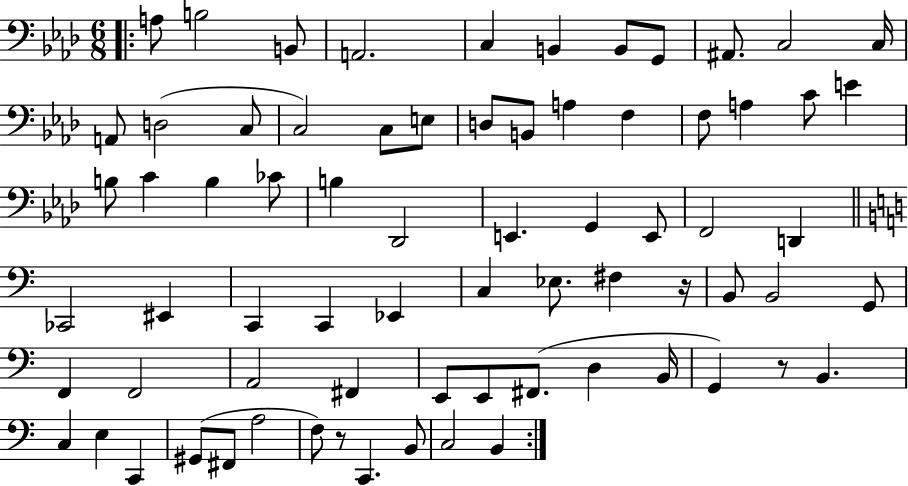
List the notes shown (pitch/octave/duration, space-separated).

A3/e B3/h B2/e A2/h. C3/q B2/q B2/e G2/e A#2/e. C3/h C3/s A2/e D3/h C3/e C3/h C3/e E3/e D3/e B2/e A3/q F3/q F3/e A3/q C4/e E4/q B3/e C4/q B3/q Cb4/e B3/q Db2/h E2/q. G2/q E2/e F2/h D2/q Cb2/h E#2/q C2/q C2/q Eb2/q C3/q Eb3/e. F#3/q R/s B2/e B2/h G2/e F2/q F2/h A2/h F#2/q E2/e E2/e F#2/e. D3/q B2/s G2/q R/e B2/q. C3/q E3/q C2/q G#2/e F#2/e A3/h F3/e R/e C2/q. B2/e C3/h B2/q